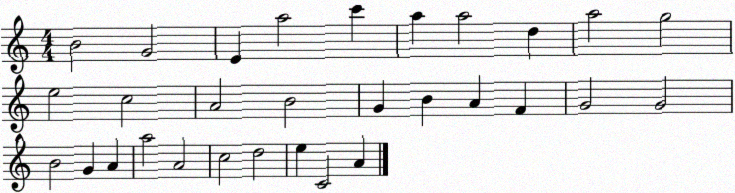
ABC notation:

X:1
T:
M:4/4
L:1/8
K:C
B4 G4 | E2 a4 c'2 | a2 a4 d2 | a4 g4 |
e4 c4 | A4 B4 | G2 B2 A2 F2 | G4 G4 |
B4 G2 A2 | a4 A4 | c4 d4 | e2 C4 A2 |]